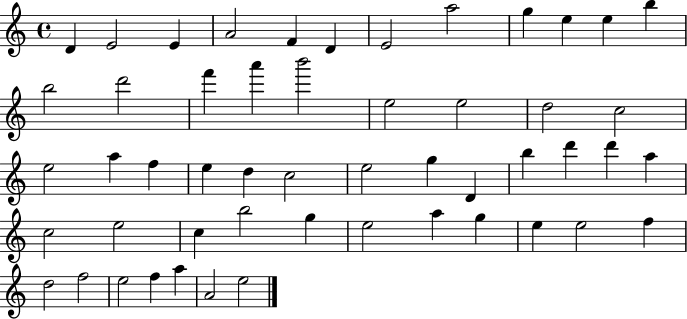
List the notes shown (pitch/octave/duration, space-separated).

D4/q E4/h E4/q A4/h F4/q D4/q E4/h A5/h G5/q E5/q E5/q B5/q B5/h D6/h F6/q A6/q B6/h E5/h E5/h D5/h C5/h E5/h A5/q F5/q E5/q D5/q C5/h E5/h G5/q D4/q B5/q D6/q D6/q A5/q C5/h E5/h C5/q B5/h G5/q E5/h A5/q G5/q E5/q E5/h F5/q D5/h F5/h E5/h F5/q A5/q A4/h E5/h